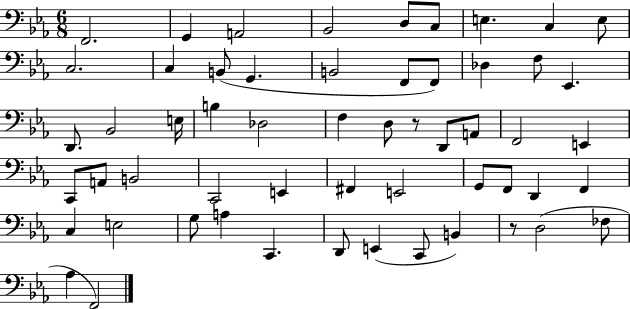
{
  \clef bass
  \numericTimeSignature
  \time 6/8
  \key ees \major
  f,2. | g,4 a,2 | bes,2 d8 c8 | e4. c4 e8 | \break c2. | c4 b,8( g,4. | b,2 f,8 f,8) | des4 f8 ees,4. | \break d,8. bes,2 e16 | b4 des2 | f4 d8 r8 d,8 a,8 | f,2 e,4 | \break c,8 a,8 b,2 | c,2 e,4 | fis,4 e,2 | g,8 f,8 d,4 f,4 | \break c4 e2 | g8 a4 c,4. | d,8 e,4( c,8 b,4) | r8 d2( fes8 | \break aes4 f,2) | \bar "|."
}